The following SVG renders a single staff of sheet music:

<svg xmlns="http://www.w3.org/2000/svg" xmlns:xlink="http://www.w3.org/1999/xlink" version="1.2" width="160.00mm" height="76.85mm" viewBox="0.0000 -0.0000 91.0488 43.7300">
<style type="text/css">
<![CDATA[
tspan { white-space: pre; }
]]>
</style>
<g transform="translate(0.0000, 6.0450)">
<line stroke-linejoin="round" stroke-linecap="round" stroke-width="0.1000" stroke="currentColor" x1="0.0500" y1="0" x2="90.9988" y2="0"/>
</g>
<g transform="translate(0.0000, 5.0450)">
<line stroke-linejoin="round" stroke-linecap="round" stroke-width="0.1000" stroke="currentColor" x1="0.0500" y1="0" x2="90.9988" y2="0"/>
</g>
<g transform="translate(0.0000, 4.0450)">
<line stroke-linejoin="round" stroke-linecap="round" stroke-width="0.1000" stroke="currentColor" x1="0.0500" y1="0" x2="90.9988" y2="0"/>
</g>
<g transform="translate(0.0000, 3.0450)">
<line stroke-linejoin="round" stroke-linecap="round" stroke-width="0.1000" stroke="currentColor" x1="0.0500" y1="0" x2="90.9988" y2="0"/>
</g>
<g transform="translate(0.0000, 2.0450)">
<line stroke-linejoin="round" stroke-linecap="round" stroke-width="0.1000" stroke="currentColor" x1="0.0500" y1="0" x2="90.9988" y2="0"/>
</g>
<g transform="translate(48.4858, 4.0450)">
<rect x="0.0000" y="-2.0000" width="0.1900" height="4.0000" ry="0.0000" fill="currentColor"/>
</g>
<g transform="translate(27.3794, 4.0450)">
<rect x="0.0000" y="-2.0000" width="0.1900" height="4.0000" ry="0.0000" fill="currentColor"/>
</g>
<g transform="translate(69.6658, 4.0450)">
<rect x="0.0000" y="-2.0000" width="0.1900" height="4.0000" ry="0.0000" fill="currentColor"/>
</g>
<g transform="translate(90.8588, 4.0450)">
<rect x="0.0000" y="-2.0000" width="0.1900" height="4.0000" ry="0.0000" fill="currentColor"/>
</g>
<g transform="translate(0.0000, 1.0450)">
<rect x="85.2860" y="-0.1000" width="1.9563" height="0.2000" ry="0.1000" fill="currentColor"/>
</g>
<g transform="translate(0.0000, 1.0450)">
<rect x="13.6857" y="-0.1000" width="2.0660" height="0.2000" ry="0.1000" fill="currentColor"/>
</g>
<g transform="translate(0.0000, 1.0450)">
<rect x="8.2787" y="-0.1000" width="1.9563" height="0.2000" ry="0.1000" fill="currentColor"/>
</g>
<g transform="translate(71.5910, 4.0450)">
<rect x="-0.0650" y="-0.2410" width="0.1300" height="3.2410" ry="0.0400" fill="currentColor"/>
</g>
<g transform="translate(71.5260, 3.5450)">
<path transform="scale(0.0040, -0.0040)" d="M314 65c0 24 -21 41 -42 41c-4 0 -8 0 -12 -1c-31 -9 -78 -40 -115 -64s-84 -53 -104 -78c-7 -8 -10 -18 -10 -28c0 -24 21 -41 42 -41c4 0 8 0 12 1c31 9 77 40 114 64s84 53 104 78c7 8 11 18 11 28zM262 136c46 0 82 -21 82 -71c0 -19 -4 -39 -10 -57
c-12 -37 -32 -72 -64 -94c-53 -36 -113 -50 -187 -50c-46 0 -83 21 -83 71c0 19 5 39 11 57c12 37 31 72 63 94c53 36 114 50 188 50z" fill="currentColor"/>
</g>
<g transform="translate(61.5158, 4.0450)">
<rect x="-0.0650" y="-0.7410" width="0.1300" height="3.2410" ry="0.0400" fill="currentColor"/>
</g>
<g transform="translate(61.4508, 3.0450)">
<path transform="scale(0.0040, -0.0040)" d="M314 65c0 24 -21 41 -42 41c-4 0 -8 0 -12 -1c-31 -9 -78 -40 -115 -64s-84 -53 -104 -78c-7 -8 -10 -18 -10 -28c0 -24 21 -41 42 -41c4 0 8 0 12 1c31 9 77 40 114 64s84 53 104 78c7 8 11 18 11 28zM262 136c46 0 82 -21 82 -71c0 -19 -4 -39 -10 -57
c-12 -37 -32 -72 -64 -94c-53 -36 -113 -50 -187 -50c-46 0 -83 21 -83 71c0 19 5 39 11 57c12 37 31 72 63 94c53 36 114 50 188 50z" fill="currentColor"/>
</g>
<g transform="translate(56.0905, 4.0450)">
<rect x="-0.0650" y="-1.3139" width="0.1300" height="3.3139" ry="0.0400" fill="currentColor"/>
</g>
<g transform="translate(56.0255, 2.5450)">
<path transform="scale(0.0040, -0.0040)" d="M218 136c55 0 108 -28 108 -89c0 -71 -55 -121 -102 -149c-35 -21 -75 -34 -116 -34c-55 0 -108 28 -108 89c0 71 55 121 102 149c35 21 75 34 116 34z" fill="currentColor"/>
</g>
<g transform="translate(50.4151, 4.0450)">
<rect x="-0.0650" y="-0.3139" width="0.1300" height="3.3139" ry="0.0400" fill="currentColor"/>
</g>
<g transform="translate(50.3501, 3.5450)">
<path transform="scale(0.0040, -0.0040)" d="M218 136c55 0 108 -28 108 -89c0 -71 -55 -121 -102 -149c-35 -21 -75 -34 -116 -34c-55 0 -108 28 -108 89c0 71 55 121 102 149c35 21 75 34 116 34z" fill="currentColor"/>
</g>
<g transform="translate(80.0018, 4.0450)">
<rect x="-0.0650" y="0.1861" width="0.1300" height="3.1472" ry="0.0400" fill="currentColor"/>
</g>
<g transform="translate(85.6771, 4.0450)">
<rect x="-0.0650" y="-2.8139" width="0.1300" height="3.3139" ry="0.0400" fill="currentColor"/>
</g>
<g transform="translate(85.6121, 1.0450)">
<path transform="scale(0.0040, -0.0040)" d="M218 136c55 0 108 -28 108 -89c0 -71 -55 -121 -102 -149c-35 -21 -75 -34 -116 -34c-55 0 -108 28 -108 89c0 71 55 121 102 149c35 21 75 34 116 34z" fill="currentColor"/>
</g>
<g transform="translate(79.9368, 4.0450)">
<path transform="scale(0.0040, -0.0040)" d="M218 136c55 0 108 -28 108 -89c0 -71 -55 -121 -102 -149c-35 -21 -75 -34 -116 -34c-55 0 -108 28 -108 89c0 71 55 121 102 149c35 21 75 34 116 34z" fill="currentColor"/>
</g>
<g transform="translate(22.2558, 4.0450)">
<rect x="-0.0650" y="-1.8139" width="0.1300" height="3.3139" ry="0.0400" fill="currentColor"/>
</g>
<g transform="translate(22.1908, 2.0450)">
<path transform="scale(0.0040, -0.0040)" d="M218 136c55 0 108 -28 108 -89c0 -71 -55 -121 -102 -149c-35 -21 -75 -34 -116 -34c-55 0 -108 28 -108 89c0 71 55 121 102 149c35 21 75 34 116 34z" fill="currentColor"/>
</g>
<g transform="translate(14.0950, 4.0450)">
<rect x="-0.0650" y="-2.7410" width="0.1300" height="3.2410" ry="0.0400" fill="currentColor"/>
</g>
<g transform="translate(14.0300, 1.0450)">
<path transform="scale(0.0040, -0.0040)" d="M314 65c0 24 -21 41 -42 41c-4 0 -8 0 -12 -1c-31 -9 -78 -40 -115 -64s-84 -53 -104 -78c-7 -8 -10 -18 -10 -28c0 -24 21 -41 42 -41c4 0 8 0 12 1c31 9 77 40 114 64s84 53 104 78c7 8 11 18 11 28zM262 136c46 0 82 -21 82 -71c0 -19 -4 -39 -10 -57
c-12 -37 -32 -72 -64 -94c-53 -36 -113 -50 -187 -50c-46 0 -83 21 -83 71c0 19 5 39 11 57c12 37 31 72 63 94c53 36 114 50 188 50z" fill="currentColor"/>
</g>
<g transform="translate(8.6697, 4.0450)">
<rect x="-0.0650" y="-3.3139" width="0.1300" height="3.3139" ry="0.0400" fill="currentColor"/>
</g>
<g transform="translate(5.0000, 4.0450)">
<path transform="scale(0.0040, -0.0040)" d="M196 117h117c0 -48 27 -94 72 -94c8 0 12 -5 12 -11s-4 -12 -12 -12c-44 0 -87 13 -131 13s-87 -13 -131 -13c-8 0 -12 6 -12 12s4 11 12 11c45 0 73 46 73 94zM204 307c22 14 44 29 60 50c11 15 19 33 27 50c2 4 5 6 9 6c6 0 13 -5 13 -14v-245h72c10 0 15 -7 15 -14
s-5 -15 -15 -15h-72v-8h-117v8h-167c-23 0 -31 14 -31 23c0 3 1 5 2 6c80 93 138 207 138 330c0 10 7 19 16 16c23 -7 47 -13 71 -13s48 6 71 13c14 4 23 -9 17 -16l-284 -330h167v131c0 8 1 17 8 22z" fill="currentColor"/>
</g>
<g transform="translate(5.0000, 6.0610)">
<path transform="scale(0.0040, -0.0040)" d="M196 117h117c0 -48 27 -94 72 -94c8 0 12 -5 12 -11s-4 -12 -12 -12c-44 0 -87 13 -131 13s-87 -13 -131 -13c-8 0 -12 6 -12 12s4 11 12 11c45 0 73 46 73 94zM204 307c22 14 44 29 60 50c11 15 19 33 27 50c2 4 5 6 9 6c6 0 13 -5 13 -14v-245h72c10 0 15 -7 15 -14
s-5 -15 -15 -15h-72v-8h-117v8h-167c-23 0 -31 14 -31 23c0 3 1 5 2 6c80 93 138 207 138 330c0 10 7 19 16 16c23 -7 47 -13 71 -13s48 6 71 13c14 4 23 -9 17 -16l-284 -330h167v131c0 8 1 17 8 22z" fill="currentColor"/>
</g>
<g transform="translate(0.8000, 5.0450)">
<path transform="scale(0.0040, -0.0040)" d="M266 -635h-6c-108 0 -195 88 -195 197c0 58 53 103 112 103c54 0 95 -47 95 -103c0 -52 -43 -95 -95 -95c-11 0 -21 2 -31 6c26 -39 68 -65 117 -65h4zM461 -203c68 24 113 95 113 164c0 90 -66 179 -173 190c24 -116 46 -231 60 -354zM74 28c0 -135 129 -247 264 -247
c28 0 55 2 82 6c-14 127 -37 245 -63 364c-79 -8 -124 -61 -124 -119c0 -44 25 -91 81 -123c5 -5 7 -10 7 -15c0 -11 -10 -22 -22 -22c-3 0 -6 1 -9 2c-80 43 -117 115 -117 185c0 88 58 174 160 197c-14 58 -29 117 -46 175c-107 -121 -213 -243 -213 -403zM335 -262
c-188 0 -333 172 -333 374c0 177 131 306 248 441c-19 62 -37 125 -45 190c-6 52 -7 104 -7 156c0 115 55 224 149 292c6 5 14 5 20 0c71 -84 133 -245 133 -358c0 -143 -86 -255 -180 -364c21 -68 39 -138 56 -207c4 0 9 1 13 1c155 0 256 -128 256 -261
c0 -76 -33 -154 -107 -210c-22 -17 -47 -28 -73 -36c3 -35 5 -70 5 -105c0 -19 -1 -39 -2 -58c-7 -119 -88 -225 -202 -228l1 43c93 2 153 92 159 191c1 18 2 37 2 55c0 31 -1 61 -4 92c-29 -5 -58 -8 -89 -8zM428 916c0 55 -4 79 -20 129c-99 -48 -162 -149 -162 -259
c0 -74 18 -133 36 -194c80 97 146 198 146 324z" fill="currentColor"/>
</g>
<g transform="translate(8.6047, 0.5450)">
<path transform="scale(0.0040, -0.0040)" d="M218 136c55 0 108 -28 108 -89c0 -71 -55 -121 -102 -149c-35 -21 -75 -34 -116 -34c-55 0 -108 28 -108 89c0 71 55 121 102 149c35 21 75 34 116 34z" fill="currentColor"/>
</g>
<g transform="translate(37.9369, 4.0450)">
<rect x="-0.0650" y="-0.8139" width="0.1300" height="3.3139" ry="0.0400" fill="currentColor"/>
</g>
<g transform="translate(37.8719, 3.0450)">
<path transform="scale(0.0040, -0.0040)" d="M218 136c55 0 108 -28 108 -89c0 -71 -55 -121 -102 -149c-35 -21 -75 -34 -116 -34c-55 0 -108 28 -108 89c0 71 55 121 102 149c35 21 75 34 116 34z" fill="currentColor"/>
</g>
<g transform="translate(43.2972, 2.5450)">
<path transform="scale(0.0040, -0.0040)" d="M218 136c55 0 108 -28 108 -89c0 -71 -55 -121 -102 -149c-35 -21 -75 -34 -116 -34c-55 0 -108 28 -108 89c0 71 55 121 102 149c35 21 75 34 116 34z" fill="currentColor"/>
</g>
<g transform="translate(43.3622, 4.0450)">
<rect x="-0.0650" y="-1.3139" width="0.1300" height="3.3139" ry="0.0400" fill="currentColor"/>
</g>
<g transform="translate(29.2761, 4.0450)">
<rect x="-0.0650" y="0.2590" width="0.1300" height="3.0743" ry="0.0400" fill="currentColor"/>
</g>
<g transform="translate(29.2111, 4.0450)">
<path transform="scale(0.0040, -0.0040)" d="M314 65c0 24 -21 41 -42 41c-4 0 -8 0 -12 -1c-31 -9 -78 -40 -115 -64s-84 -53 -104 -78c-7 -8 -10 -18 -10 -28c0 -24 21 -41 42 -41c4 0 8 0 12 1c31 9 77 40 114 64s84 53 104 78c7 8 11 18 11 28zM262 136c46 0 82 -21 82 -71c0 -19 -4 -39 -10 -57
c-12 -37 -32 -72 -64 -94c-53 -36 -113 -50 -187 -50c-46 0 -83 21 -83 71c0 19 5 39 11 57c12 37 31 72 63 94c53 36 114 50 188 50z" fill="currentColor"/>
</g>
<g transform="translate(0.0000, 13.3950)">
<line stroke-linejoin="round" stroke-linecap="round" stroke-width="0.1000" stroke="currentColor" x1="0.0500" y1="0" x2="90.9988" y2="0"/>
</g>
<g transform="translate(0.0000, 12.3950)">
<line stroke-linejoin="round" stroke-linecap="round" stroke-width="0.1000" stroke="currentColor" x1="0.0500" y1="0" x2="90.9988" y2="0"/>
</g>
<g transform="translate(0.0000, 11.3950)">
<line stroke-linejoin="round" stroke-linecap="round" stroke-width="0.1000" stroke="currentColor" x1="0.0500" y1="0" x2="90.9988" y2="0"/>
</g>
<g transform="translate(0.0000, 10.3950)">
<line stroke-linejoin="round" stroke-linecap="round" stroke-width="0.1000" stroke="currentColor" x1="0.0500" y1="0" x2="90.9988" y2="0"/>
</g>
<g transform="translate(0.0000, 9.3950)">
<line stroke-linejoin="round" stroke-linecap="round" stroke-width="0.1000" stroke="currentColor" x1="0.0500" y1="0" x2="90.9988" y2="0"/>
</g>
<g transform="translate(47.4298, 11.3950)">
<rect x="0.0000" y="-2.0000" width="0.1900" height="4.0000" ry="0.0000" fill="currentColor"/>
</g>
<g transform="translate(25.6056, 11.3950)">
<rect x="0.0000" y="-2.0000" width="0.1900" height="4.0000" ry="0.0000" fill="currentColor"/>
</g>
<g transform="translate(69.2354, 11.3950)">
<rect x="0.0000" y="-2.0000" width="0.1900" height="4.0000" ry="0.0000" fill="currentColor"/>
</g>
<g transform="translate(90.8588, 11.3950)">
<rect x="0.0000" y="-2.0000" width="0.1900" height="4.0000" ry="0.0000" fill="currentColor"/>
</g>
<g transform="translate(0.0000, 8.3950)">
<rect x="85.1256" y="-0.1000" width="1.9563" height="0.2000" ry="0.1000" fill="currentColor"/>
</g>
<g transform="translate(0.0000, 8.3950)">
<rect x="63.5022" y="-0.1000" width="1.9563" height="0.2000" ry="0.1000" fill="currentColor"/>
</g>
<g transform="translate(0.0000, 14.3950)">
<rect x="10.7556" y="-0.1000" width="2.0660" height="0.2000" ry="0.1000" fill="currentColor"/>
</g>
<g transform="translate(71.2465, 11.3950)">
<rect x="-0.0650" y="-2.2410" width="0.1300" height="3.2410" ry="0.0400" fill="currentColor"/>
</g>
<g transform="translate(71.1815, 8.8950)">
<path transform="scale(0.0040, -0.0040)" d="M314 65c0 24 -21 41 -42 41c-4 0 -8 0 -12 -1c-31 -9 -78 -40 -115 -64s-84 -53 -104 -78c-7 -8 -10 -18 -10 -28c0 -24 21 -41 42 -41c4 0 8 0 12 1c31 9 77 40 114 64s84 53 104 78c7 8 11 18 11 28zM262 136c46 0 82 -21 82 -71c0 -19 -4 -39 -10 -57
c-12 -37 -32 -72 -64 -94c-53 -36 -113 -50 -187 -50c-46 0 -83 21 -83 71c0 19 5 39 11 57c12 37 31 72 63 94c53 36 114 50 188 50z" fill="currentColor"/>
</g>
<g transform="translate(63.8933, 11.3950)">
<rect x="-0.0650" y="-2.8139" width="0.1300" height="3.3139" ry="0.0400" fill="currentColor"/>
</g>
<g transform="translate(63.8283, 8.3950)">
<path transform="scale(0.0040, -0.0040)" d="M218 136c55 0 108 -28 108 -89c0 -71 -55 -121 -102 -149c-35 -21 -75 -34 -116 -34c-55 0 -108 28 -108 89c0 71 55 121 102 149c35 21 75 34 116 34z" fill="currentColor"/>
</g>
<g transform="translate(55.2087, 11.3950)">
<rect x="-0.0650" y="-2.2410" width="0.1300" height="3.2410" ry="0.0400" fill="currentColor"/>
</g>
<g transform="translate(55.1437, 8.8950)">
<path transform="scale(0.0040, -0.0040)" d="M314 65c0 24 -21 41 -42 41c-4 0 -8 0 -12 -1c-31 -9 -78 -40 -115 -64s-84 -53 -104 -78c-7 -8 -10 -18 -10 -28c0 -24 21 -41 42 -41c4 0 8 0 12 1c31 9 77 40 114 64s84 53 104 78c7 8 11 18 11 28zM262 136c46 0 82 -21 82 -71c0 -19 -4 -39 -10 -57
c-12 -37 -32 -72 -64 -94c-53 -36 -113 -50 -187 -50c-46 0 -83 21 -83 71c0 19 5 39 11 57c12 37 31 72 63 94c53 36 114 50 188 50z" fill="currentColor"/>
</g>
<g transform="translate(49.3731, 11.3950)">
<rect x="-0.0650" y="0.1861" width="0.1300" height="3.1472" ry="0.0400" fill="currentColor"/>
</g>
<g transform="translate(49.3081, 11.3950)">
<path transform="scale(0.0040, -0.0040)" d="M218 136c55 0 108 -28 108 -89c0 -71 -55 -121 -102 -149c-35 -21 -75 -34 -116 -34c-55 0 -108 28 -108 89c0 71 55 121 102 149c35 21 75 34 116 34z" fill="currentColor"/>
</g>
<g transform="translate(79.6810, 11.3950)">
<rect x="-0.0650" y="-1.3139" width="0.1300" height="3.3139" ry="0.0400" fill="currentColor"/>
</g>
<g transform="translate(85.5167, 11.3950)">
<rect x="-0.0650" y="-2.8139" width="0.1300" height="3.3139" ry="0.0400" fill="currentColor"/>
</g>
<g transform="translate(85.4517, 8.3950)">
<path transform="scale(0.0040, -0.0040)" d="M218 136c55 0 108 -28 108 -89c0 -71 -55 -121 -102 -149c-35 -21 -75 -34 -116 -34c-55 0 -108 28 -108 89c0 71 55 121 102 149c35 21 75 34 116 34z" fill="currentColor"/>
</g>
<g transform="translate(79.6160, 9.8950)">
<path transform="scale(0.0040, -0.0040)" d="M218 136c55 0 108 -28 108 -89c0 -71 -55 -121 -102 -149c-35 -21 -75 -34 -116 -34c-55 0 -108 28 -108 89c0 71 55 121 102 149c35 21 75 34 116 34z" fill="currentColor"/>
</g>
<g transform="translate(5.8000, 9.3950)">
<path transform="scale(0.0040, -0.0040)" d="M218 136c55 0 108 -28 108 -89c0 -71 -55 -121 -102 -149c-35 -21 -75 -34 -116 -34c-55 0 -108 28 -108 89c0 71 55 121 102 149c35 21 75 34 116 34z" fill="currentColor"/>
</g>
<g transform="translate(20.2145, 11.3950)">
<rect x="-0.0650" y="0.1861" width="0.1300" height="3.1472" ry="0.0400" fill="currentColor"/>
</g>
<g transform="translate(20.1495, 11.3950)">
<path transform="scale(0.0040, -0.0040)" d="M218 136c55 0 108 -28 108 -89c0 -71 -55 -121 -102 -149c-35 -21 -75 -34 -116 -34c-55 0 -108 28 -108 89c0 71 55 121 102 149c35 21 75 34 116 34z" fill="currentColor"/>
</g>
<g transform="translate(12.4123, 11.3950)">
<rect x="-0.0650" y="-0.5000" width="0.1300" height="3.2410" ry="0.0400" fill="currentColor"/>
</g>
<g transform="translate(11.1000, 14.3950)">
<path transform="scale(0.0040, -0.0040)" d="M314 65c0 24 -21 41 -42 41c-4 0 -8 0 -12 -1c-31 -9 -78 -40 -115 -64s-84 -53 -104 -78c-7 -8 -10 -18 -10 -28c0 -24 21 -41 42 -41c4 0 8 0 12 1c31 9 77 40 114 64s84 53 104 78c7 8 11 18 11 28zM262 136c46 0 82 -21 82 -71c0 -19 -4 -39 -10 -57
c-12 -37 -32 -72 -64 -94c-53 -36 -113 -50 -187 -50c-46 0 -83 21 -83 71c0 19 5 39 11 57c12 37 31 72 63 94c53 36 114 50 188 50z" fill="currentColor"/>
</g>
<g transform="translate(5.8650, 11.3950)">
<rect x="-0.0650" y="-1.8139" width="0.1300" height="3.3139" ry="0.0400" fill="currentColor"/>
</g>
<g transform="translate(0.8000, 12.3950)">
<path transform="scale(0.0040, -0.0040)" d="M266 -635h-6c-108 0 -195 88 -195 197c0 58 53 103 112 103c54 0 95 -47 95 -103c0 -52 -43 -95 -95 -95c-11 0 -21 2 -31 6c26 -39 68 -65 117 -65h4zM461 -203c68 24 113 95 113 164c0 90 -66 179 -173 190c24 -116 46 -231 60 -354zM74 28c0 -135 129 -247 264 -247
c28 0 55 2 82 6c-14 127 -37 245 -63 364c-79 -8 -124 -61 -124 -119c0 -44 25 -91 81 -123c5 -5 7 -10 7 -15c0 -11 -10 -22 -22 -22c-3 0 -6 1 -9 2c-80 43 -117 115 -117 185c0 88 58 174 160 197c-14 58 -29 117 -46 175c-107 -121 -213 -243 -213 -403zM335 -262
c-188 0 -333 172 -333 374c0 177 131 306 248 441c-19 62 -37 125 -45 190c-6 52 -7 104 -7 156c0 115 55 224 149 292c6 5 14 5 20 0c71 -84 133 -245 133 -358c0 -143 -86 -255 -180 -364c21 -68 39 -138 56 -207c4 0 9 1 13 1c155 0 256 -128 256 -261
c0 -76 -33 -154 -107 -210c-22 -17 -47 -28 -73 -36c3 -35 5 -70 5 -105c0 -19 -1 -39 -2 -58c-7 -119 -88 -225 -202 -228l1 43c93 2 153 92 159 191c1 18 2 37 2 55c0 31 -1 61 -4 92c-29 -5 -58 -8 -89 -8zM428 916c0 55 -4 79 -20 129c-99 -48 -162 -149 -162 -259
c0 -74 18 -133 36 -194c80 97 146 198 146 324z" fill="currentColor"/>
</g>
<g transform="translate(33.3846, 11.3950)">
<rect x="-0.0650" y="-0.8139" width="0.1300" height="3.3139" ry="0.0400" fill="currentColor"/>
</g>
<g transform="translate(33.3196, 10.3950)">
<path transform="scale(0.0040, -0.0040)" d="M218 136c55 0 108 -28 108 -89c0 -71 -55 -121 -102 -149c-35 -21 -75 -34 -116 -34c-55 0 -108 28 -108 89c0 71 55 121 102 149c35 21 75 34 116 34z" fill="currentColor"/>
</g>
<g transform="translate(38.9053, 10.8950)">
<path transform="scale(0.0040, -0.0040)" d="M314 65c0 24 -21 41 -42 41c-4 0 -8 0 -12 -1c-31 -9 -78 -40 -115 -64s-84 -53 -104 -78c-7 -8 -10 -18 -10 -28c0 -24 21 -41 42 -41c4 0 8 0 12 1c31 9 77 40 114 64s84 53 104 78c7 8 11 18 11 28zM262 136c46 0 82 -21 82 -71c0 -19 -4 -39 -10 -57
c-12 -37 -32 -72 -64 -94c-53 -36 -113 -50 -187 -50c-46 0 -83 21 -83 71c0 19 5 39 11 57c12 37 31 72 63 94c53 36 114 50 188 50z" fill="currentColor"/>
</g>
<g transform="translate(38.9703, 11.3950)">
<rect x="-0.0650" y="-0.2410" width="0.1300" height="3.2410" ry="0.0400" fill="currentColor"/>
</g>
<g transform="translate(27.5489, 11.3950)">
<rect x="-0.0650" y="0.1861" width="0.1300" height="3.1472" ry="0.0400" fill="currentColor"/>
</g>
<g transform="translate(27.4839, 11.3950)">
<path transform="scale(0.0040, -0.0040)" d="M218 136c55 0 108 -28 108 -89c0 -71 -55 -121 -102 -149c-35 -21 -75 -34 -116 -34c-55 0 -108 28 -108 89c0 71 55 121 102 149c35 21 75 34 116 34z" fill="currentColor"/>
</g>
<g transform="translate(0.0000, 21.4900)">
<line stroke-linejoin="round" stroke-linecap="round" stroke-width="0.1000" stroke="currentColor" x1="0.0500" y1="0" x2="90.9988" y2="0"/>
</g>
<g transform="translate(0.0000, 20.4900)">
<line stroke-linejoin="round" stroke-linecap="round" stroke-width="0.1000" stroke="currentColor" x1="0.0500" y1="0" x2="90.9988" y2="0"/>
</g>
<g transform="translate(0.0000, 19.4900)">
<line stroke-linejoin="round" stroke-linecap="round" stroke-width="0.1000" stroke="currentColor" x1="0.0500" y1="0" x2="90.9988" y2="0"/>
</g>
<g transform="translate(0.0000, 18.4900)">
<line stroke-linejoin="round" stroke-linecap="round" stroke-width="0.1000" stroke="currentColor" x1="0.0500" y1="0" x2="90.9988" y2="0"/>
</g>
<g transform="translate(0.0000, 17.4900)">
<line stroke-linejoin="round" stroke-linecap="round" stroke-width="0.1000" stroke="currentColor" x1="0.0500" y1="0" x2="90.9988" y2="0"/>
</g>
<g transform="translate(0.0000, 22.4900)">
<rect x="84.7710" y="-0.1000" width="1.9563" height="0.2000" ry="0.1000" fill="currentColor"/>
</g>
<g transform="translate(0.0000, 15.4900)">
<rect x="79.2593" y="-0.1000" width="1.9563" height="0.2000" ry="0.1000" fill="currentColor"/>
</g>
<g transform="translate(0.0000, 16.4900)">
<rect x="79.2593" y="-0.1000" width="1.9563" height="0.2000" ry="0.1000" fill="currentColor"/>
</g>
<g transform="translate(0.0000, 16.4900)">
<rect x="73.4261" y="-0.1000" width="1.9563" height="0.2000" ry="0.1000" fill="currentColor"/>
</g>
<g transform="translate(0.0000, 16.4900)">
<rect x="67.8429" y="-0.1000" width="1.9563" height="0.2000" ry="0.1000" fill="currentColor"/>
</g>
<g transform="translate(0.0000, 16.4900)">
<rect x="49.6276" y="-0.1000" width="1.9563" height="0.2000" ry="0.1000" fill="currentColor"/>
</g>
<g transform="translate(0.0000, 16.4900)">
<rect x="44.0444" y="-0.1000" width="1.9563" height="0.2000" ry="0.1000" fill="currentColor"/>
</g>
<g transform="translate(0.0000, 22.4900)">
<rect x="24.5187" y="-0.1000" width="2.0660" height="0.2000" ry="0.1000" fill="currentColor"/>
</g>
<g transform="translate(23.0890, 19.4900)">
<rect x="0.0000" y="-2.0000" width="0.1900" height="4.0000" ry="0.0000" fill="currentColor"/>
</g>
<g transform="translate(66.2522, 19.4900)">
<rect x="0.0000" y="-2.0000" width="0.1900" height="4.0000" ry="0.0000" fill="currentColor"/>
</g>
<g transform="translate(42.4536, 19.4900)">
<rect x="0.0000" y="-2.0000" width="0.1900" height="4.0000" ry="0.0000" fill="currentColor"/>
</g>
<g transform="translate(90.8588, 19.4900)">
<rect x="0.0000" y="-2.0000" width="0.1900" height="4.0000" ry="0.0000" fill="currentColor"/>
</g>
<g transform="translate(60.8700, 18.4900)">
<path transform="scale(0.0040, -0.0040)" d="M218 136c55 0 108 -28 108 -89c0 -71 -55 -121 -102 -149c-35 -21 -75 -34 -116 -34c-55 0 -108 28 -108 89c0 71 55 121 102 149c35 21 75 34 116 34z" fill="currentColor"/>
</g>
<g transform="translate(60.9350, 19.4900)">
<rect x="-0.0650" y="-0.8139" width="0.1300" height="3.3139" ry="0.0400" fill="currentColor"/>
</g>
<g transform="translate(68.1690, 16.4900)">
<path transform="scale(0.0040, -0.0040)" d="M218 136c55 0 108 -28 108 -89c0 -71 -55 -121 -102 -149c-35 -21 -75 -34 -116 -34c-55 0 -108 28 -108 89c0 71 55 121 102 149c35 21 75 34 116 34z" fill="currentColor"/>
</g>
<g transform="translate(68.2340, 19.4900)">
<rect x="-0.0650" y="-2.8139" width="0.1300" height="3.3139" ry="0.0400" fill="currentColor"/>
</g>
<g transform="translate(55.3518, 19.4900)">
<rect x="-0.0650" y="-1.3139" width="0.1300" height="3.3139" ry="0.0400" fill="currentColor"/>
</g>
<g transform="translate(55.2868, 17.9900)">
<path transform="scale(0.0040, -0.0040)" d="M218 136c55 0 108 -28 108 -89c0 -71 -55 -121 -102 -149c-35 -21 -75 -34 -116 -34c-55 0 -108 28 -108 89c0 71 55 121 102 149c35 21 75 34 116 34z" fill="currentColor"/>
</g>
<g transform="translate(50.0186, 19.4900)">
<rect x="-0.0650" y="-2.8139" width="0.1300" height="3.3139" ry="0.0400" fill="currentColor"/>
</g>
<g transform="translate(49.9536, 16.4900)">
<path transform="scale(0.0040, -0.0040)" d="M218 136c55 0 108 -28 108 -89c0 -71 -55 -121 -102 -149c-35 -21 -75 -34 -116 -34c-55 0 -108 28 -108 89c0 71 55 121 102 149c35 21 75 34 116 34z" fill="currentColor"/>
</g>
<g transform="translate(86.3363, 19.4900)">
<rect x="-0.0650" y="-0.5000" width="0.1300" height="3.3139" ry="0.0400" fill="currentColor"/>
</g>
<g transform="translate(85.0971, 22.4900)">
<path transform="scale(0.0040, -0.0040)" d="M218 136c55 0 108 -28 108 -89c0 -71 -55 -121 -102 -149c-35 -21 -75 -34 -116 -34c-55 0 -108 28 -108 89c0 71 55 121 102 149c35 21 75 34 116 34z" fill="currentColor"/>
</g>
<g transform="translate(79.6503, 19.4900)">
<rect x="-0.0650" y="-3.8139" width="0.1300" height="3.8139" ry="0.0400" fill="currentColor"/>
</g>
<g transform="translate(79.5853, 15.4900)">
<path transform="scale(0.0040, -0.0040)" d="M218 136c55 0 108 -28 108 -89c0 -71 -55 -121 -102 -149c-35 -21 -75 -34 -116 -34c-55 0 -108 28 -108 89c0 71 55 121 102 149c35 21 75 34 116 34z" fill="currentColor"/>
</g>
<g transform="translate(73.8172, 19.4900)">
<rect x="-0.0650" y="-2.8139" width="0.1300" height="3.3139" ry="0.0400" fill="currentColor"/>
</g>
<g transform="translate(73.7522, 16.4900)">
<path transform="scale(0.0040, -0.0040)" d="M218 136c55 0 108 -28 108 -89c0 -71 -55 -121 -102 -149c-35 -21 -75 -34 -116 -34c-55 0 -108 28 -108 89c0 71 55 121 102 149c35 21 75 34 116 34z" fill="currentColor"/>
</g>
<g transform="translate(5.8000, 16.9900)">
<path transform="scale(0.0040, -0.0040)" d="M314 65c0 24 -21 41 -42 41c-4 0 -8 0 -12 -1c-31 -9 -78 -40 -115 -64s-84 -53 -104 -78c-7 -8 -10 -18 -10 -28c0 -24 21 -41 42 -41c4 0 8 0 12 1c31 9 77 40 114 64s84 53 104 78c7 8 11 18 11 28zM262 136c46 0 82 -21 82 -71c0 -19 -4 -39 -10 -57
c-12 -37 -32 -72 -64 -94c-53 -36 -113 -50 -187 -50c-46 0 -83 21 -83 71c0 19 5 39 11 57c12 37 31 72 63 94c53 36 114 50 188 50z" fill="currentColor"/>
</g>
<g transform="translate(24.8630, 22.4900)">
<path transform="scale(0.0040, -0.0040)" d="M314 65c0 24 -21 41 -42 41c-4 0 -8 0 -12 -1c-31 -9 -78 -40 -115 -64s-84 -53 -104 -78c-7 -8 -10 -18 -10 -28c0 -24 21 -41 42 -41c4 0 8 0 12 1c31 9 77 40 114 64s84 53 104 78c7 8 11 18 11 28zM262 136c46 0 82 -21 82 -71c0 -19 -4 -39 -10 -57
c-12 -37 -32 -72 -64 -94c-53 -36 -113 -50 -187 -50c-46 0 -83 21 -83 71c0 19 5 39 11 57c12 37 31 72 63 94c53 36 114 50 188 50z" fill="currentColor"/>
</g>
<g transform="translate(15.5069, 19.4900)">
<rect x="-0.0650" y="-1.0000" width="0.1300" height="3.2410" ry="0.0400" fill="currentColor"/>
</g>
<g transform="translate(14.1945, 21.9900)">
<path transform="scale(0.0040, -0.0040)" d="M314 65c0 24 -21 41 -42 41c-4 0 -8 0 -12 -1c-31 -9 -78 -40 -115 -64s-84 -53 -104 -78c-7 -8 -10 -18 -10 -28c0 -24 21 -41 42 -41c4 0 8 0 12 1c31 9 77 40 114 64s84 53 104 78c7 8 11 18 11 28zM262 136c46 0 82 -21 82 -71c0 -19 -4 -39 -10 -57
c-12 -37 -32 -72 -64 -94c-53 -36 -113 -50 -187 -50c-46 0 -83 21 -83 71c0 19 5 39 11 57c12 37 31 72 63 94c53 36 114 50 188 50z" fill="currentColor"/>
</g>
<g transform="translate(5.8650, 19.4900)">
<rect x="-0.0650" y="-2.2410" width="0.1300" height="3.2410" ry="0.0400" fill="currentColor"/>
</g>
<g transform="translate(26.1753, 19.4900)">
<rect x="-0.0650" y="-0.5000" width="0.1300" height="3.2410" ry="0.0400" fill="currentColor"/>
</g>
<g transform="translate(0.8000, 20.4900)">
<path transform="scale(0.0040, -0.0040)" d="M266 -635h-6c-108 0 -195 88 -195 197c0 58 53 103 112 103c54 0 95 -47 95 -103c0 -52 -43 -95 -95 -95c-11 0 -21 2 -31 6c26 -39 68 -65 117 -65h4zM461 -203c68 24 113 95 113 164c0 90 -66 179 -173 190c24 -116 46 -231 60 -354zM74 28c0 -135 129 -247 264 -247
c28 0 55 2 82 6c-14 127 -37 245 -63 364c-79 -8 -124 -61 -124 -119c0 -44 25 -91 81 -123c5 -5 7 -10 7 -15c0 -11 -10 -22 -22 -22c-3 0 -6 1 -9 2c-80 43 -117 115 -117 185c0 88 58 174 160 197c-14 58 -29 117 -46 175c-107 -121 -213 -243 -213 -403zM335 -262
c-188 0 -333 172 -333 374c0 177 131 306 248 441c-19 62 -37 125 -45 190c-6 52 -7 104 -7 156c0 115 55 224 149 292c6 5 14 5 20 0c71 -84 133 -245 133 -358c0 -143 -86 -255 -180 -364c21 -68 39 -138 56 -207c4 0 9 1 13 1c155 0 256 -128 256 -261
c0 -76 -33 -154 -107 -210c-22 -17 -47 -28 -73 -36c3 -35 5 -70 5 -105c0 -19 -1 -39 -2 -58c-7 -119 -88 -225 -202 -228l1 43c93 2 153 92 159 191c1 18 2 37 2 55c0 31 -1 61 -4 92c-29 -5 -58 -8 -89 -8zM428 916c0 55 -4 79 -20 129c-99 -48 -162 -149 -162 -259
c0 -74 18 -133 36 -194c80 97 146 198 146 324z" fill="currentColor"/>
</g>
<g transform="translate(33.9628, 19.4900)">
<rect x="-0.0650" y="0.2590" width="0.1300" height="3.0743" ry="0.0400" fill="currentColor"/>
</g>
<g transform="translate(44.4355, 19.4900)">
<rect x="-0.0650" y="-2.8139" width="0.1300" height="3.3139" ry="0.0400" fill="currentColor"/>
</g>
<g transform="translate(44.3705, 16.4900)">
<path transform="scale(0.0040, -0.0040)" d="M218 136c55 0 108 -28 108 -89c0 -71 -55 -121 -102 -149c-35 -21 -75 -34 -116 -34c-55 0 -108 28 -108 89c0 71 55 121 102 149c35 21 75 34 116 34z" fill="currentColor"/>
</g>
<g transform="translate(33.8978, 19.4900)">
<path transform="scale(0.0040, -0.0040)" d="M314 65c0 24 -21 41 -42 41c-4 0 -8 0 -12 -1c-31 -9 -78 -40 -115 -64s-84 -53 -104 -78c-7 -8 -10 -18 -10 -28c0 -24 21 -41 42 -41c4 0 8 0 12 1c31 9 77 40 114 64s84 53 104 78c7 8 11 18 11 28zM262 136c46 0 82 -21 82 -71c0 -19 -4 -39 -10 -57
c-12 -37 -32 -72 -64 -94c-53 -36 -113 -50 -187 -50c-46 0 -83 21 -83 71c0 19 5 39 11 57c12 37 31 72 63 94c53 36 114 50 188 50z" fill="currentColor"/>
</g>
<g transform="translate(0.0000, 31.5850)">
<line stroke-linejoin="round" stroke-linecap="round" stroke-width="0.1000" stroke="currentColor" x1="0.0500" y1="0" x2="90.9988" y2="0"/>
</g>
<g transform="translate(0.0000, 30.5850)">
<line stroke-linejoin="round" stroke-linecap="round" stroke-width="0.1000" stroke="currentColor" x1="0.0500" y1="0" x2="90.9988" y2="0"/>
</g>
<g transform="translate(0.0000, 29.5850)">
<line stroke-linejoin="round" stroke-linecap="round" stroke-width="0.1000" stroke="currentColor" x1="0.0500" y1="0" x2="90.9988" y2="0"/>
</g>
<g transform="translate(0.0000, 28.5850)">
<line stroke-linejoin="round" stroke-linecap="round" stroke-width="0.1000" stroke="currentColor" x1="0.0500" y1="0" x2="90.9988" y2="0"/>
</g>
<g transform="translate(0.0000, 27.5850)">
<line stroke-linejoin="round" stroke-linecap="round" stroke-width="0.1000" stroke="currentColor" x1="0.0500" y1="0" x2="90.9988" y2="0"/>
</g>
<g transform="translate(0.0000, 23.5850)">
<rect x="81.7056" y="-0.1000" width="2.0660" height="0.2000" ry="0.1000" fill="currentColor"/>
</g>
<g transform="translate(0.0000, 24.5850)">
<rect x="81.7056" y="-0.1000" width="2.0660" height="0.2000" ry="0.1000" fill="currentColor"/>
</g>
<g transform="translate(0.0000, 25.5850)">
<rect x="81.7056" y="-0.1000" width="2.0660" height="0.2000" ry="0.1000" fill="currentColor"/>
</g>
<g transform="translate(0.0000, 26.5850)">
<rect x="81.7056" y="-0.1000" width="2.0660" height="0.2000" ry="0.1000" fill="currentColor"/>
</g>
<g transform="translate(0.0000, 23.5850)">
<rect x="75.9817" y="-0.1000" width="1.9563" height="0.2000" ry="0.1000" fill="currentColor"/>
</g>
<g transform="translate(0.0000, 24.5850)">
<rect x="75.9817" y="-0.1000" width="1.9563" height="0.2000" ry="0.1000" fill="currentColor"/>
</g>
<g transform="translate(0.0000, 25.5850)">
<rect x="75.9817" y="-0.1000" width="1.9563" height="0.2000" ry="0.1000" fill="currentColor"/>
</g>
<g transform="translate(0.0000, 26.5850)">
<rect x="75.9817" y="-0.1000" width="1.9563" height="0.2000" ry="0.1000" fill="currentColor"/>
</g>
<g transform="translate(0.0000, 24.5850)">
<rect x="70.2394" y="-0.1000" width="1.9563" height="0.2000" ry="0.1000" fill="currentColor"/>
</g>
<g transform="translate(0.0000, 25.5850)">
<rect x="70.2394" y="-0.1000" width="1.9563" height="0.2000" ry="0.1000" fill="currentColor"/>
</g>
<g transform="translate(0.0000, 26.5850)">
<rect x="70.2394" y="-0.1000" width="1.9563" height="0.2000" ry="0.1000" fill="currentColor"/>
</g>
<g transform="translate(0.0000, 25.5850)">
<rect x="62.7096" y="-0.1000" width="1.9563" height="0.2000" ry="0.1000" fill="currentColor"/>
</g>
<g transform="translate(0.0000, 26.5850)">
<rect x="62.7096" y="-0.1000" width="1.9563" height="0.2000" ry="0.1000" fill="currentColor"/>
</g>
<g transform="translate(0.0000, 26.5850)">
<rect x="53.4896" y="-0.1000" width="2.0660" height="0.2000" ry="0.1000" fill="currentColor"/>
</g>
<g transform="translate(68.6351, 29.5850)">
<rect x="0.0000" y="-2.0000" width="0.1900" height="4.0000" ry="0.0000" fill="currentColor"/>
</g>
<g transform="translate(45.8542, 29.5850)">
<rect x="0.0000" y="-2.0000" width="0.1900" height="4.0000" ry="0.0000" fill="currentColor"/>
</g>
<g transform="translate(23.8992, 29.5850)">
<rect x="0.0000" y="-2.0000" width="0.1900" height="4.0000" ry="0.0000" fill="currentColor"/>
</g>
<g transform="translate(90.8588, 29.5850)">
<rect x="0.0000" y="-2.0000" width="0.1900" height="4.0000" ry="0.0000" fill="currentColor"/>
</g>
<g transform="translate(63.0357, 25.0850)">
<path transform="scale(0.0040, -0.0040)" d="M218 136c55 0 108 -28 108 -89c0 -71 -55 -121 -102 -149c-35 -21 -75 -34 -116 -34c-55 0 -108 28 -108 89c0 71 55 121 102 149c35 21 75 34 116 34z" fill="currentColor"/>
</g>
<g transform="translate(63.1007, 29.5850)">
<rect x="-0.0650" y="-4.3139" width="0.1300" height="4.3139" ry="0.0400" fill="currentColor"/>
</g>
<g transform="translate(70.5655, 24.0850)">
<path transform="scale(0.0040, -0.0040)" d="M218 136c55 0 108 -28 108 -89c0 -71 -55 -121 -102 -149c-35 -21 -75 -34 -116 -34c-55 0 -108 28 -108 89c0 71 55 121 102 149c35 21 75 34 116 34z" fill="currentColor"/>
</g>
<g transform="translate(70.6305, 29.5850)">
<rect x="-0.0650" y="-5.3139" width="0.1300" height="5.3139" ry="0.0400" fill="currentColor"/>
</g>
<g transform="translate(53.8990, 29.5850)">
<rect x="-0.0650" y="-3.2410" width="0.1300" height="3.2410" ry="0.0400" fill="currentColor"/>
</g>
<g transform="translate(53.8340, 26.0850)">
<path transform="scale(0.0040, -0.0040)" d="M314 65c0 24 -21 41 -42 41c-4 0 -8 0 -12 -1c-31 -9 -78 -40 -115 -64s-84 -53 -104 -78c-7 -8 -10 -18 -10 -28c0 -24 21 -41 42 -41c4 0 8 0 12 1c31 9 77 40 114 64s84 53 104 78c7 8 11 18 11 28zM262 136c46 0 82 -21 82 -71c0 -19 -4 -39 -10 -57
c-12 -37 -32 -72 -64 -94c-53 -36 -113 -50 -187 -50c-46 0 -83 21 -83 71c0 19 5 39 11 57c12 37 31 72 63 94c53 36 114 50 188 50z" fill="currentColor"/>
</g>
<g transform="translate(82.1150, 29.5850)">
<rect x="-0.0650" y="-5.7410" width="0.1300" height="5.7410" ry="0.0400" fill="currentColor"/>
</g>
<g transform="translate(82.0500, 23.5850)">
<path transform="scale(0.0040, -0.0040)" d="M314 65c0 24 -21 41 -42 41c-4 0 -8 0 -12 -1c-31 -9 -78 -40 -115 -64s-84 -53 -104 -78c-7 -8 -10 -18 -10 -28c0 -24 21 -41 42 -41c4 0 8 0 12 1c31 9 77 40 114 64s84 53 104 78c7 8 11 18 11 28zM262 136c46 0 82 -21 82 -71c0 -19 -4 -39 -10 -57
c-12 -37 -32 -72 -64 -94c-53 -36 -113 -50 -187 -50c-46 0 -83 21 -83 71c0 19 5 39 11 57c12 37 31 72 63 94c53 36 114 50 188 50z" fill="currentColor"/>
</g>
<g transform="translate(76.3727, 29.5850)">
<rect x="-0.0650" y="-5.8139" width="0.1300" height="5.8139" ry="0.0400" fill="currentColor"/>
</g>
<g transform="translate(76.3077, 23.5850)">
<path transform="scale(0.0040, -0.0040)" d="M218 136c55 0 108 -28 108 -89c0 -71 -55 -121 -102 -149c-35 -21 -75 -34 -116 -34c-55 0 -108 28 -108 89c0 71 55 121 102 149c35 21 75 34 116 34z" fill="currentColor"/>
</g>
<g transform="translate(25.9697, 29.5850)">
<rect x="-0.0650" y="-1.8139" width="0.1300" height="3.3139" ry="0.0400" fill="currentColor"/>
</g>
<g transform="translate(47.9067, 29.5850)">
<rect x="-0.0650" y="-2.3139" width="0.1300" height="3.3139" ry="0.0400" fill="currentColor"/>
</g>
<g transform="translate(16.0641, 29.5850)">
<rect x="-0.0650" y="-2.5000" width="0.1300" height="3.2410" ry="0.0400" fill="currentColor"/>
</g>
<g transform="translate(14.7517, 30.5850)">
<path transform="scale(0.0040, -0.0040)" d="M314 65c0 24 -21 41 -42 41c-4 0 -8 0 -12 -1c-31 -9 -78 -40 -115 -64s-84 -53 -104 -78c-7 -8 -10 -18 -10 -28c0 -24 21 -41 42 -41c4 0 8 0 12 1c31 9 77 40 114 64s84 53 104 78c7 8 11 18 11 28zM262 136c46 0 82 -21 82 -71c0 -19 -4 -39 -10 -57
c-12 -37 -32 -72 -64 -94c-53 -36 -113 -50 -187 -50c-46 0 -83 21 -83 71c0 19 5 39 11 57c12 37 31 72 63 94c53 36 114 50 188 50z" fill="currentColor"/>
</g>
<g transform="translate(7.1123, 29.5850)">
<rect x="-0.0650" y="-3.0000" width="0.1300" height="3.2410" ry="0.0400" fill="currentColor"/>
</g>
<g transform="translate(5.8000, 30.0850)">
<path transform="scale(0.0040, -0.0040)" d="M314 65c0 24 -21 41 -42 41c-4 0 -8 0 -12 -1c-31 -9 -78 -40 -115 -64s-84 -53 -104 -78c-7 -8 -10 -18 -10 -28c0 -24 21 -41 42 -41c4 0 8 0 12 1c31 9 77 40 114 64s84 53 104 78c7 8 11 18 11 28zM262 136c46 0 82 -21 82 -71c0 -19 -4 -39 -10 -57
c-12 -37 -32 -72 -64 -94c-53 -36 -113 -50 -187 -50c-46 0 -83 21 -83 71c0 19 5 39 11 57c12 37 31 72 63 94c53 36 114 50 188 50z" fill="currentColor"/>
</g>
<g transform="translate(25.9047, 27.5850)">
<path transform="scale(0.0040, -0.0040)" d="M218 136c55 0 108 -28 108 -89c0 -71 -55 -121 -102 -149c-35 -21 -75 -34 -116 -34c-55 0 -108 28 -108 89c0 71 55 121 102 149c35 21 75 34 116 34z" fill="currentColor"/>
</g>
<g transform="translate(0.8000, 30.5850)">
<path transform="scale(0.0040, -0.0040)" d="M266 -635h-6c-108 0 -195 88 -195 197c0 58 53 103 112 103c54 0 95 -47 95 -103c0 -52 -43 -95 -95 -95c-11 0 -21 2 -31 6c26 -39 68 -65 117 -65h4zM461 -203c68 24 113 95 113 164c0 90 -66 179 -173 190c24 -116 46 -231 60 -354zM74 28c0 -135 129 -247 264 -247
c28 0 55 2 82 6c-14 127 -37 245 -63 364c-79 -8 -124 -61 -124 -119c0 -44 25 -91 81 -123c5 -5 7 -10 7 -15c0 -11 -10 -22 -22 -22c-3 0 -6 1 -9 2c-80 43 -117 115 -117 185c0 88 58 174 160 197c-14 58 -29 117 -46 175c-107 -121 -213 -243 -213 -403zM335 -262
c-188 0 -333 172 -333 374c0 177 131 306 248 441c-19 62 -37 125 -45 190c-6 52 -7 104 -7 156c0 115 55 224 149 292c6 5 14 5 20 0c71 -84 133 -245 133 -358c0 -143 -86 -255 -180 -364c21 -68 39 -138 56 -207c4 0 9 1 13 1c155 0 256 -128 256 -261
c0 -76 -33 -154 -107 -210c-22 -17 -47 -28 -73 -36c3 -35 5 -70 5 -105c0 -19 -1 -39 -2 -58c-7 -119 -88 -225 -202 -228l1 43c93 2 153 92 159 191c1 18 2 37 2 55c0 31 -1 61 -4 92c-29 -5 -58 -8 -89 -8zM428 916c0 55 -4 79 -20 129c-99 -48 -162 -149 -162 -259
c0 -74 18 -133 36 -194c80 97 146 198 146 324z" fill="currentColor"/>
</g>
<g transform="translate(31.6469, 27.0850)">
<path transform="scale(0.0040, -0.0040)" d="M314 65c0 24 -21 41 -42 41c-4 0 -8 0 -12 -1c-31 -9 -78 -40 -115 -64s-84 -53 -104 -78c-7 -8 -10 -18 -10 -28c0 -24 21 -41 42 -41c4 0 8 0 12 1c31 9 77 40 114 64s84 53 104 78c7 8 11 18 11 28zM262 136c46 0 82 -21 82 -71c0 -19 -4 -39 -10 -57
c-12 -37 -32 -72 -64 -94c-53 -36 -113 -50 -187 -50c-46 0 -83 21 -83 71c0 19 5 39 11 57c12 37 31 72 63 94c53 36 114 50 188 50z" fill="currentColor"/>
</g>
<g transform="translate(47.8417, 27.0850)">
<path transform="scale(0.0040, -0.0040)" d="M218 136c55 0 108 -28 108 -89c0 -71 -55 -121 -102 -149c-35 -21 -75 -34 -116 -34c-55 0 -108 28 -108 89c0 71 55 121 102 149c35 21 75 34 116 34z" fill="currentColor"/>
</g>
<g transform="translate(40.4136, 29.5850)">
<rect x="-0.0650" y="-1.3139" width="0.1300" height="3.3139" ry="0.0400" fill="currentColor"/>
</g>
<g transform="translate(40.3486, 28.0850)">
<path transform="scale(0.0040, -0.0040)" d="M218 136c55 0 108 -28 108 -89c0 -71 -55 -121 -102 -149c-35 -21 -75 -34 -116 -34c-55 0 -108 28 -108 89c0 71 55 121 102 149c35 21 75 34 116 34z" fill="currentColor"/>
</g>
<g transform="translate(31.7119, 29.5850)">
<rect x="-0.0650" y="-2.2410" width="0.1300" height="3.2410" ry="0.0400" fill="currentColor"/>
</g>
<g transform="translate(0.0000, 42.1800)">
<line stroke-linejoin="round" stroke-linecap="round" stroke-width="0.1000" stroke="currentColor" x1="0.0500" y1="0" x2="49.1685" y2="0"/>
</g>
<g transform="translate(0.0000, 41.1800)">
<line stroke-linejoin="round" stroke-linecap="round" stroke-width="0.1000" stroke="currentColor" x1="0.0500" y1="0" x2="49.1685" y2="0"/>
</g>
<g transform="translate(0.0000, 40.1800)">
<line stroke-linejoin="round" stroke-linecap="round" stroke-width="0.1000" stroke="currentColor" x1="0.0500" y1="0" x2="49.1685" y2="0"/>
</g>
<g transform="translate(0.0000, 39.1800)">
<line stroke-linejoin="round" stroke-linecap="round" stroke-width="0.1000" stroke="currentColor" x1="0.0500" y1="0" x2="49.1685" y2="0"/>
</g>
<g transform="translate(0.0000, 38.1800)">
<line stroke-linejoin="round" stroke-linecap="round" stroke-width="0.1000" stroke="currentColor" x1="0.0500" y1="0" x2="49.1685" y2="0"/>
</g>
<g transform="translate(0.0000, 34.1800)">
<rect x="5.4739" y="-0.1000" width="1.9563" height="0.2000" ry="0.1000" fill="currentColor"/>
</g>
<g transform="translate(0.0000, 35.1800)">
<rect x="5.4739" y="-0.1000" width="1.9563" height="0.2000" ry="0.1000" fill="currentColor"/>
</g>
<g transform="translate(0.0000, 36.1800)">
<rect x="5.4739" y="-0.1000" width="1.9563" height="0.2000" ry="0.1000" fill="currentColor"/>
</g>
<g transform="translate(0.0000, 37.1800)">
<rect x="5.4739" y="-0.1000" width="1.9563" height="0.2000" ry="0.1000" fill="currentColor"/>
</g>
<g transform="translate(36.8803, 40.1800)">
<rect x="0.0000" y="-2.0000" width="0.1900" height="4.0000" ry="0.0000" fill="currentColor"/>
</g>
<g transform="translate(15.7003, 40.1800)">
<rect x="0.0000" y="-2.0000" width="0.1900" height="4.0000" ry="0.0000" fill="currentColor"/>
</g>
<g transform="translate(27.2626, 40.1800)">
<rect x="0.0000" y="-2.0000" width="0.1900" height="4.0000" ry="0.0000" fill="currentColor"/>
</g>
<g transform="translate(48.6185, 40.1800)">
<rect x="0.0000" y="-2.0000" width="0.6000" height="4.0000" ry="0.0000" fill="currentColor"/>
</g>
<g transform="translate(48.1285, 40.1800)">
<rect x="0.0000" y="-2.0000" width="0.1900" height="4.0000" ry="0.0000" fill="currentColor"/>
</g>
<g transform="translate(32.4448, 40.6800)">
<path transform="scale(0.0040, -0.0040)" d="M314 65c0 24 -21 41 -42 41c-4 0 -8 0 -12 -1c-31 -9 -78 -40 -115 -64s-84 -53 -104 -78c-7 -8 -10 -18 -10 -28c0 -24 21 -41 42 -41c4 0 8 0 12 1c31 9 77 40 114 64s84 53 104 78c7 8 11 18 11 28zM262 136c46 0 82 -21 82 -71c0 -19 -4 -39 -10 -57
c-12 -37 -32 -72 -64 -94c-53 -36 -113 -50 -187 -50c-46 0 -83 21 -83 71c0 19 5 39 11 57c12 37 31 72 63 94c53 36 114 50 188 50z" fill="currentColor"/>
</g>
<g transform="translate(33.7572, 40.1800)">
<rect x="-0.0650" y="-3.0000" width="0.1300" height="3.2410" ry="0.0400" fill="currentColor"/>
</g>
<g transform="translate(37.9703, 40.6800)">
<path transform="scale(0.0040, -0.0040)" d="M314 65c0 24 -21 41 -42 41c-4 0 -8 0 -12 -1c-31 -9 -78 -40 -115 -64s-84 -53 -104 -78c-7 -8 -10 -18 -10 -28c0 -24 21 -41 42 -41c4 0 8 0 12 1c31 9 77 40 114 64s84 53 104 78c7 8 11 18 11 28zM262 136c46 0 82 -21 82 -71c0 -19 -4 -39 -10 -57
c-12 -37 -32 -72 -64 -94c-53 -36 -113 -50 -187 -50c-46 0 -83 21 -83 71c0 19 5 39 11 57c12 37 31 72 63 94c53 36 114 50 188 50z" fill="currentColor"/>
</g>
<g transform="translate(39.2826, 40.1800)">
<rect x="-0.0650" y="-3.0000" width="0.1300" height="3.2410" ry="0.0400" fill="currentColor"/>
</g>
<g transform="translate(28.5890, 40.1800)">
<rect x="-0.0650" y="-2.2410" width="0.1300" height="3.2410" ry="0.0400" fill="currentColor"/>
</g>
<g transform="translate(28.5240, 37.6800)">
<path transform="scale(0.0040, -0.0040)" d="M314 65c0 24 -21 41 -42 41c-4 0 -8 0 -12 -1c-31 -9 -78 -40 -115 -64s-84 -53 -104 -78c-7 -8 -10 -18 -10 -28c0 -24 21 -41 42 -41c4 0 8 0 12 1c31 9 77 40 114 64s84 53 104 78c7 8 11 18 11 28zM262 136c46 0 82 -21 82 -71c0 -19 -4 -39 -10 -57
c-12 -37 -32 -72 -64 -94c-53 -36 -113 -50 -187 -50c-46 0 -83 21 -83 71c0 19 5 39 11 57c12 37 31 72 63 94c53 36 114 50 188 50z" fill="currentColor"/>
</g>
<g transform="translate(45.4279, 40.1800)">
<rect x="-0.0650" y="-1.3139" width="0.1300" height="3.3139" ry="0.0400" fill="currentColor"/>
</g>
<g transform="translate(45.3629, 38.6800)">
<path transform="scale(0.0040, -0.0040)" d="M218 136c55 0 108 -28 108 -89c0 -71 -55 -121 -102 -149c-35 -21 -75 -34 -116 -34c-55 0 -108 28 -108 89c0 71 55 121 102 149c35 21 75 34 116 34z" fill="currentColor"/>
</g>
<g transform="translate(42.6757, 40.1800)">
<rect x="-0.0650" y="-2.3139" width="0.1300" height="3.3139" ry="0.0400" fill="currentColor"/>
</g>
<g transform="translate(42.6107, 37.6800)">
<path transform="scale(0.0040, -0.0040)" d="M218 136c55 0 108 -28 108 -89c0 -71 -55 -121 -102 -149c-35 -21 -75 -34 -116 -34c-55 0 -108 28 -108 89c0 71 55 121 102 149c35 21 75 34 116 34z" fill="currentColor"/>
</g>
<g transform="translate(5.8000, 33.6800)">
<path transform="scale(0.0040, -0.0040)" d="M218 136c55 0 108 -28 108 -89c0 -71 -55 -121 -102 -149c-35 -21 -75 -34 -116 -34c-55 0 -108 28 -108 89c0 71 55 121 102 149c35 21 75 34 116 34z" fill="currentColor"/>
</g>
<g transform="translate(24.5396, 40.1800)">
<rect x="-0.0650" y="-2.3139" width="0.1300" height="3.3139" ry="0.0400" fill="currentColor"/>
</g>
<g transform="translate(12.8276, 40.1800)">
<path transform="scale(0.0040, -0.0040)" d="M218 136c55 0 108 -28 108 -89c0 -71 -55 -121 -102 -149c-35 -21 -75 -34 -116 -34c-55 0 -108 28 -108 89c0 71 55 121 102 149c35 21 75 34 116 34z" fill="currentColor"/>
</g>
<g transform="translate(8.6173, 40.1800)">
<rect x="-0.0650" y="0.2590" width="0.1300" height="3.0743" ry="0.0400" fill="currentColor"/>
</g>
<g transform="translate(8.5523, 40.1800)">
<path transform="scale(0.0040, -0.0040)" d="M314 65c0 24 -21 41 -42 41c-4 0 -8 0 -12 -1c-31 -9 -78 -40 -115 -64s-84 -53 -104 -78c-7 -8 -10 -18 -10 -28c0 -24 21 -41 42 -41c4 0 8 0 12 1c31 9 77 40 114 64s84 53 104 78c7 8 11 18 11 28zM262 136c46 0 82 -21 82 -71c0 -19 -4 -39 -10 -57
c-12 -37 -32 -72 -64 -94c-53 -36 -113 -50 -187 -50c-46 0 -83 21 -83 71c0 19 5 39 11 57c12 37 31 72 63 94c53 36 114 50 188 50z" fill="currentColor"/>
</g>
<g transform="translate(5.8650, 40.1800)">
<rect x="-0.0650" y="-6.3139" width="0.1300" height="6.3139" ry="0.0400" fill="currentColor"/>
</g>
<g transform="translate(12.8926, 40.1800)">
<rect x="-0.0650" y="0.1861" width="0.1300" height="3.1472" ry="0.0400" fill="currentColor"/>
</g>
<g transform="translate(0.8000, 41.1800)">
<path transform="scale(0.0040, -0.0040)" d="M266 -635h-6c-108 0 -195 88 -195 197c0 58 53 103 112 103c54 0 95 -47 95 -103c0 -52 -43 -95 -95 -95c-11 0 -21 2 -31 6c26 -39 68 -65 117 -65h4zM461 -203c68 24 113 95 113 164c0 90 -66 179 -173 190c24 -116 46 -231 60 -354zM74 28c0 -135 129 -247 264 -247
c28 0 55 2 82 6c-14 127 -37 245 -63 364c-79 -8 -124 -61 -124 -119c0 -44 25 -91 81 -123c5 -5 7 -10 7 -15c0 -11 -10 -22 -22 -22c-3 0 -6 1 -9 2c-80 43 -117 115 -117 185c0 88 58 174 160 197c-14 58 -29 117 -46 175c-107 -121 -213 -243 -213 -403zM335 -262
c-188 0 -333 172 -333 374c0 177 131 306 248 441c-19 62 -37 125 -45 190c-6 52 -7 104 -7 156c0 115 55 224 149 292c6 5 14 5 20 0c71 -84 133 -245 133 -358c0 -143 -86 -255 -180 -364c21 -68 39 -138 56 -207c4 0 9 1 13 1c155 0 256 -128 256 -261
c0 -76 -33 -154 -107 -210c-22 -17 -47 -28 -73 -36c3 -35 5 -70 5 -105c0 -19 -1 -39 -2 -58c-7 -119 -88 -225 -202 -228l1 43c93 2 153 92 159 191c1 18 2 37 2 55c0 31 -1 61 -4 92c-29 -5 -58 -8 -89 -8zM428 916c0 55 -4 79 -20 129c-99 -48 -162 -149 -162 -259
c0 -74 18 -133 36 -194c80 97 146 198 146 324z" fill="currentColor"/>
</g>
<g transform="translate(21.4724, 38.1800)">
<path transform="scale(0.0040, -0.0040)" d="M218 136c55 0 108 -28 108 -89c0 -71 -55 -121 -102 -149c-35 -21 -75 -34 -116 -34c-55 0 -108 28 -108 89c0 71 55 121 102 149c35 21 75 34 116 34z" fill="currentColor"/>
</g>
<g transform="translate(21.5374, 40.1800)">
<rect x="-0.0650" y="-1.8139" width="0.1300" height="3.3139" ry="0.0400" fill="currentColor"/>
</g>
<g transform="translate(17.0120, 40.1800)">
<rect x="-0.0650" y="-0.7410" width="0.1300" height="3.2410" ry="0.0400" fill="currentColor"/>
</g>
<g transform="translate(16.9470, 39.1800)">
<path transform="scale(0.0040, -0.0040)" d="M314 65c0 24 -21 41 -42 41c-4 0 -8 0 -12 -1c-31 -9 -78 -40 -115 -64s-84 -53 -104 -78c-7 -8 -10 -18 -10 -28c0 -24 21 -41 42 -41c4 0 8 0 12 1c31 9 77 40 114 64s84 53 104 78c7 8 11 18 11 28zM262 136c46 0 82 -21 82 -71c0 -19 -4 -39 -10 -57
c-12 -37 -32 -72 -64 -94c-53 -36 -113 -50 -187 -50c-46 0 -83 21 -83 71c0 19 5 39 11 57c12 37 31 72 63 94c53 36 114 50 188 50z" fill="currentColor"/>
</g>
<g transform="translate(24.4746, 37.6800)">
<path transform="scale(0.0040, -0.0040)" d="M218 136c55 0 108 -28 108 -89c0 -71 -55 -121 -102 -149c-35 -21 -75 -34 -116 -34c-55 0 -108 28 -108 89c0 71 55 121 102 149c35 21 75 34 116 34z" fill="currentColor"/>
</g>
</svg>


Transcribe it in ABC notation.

X:1
T:
M:4/4
L:1/8
K:C
b2 a4 f2 | B4 d2 e2 | c2 e2 d4 | c4 B2 a2 |
f2 C4 B2 | B2 d2 c4 | B2 g4 a2 | g4 e2 a2 |
g4 D4 | C4 B4 | a2 a2 e2 d2 | a2 a2 c'2 C2 |
A4 G4 | f2 g4 e2 | g2 b4 d'2 | f'2 g'2 g'4 |
a'2 B4 B2 | d4 f2 g2 | g4 A4 | A4 g2 e2 |]